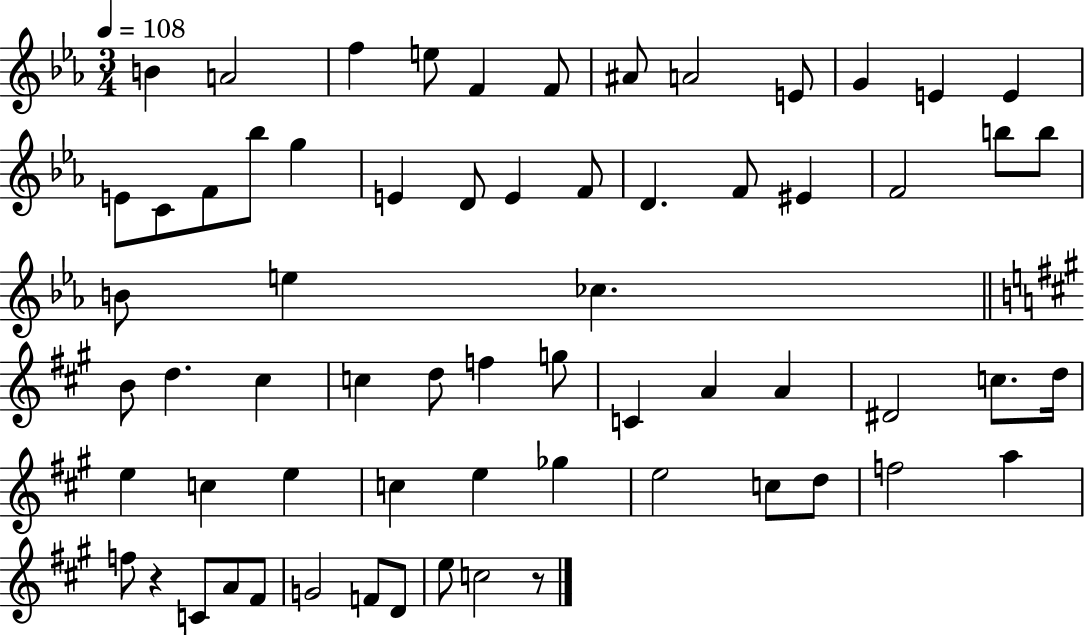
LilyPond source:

{
  \clef treble
  \numericTimeSignature
  \time 3/4
  \key ees \major
  \tempo 4 = 108
  b'4 a'2 | f''4 e''8 f'4 f'8 | ais'8 a'2 e'8 | g'4 e'4 e'4 | \break e'8 c'8 f'8 bes''8 g''4 | e'4 d'8 e'4 f'8 | d'4. f'8 eis'4 | f'2 b''8 b''8 | \break b'8 e''4 ces''4. | \bar "||" \break \key a \major b'8 d''4. cis''4 | c''4 d''8 f''4 g''8 | c'4 a'4 a'4 | dis'2 c''8. d''16 | \break e''4 c''4 e''4 | c''4 e''4 ges''4 | e''2 c''8 d''8 | f''2 a''4 | \break f''8 r4 c'8 a'8 fis'8 | g'2 f'8 d'8 | e''8 c''2 r8 | \bar "|."
}